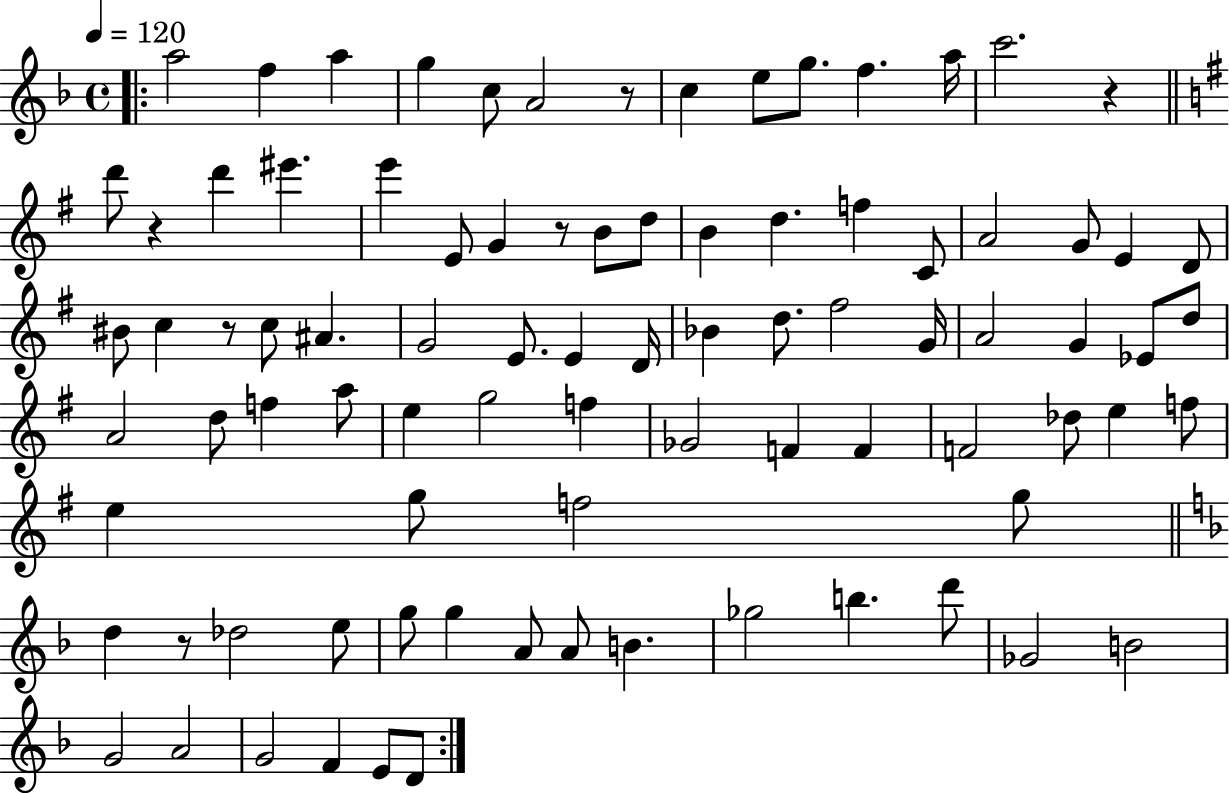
A5/h F5/q A5/q G5/q C5/e A4/h R/e C5/q E5/e G5/e. F5/q. A5/s C6/h. R/q D6/e R/q D6/q E#6/q. E6/q E4/e G4/q R/e B4/e D5/e B4/q D5/q. F5/q C4/e A4/h G4/e E4/q D4/e B#4/e C5/q R/e C5/e A#4/q. G4/h E4/e. E4/q D4/s Bb4/q D5/e. F#5/h G4/s A4/h G4/q Eb4/e D5/e A4/h D5/e F5/q A5/e E5/q G5/h F5/q Gb4/h F4/q F4/q F4/h Db5/e E5/q F5/e E5/q G5/e F5/h G5/e D5/q R/e Db5/h E5/e G5/e G5/q A4/e A4/e B4/q. Gb5/h B5/q. D6/e Gb4/h B4/h G4/h A4/h G4/h F4/q E4/e D4/e